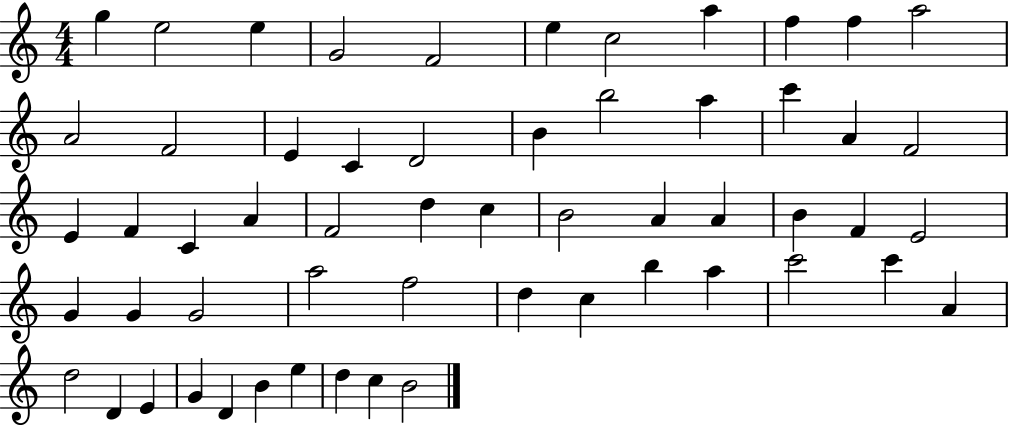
{
  \clef treble
  \numericTimeSignature
  \time 4/4
  \key c \major
  g''4 e''2 e''4 | g'2 f'2 | e''4 c''2 a''4 | f''4 f''4 a''2 | \break a'2 f'2 | e'4 c'4 d'2 | b'4 b''2 a''4 | c'''4 a'4 f'2 | \break e'4 f'4 c'4 a'4 | f'2 d''4 c''4 | b'2 a'4 a'4 | b'4 f'4 e'2 | \break g'4 g'4 g'2 | a''2 f''2 | d''4 c''4 b''4 a''4 | c'''2 c'''4 a'4 | \break d''2 d'4 e'4 | g'4 d'4 b'4 e''4 | d''4 c''4 b'2 | \bar "|."
}